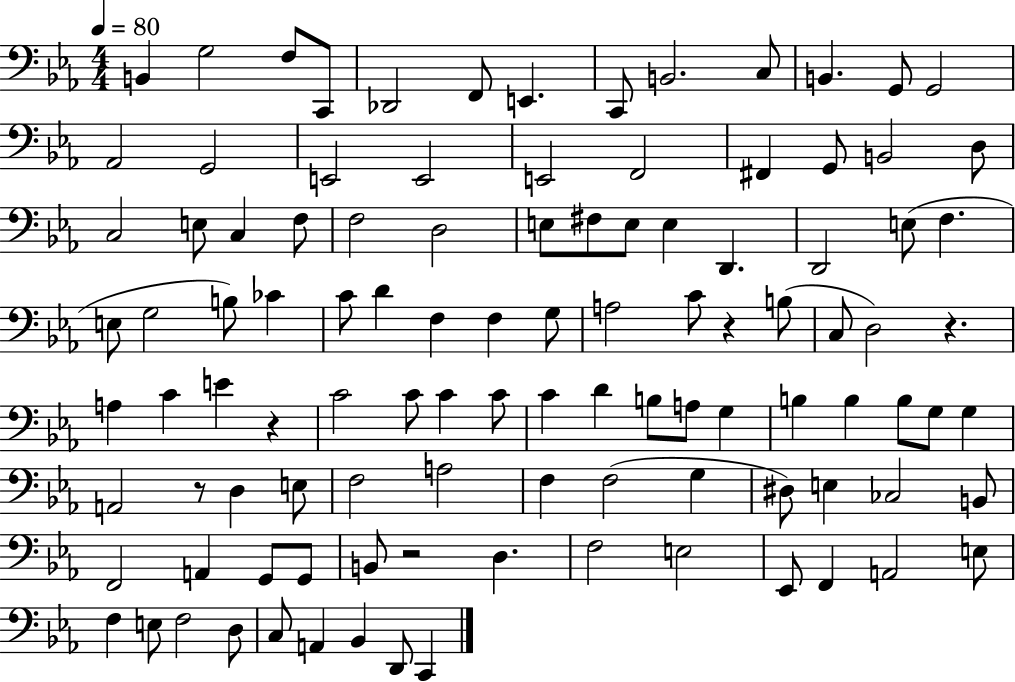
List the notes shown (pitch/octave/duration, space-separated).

B2/q G3/h F3/e C2/e Db2/h F2/e E2/q. C2/e B2/h. C3/e B2/q. G2/e G2/h Ab2/h G2/h E2/h E2/h E2/h F2/h F#2/q G2/e B2/h D3/e C3/h E3/e C3/q F3/e F3/h D3/h E3/e F#3/e E3/e E3/q D2/q. D2/h E3/e F3/q. E3/e G3/h B3/e Cb4/q C4/e D4/q F3/q F3/q G3/e A3/h C4/e R/q B3/e C3/e D3/h R/q. A3/q C4/q E4/q R/q C4/h C4/e C4/q C4/e C4/q D4/q B3/e A3/e G3/q B3/q B3/q B3/e G3/e G3/q A2/h R/e D3/q E3/e F3/h A3/h F3/q F3/h G3/q D#3/e E3/q Cb3/h B2/e F2/h A2/q G2/e G2/e B2/e R/h D3/q. F3/h E3/h Eb2/e F2/q A2/h E3/e F3/q E3/e F3/h D3/e C3/e A2/q Bb2/q D2/e C2/q